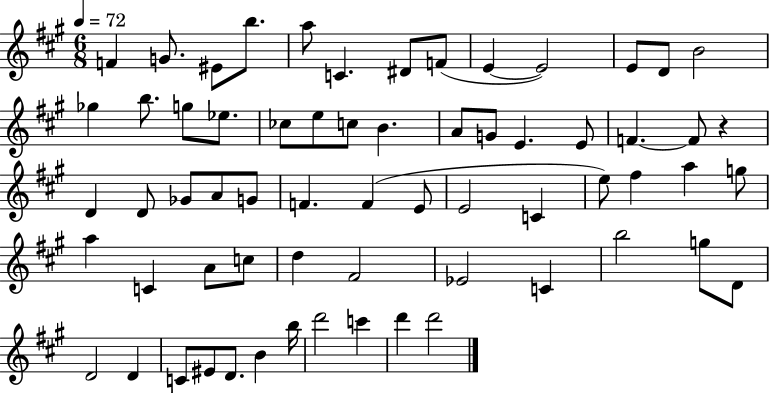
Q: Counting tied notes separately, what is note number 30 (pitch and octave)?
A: Gb4